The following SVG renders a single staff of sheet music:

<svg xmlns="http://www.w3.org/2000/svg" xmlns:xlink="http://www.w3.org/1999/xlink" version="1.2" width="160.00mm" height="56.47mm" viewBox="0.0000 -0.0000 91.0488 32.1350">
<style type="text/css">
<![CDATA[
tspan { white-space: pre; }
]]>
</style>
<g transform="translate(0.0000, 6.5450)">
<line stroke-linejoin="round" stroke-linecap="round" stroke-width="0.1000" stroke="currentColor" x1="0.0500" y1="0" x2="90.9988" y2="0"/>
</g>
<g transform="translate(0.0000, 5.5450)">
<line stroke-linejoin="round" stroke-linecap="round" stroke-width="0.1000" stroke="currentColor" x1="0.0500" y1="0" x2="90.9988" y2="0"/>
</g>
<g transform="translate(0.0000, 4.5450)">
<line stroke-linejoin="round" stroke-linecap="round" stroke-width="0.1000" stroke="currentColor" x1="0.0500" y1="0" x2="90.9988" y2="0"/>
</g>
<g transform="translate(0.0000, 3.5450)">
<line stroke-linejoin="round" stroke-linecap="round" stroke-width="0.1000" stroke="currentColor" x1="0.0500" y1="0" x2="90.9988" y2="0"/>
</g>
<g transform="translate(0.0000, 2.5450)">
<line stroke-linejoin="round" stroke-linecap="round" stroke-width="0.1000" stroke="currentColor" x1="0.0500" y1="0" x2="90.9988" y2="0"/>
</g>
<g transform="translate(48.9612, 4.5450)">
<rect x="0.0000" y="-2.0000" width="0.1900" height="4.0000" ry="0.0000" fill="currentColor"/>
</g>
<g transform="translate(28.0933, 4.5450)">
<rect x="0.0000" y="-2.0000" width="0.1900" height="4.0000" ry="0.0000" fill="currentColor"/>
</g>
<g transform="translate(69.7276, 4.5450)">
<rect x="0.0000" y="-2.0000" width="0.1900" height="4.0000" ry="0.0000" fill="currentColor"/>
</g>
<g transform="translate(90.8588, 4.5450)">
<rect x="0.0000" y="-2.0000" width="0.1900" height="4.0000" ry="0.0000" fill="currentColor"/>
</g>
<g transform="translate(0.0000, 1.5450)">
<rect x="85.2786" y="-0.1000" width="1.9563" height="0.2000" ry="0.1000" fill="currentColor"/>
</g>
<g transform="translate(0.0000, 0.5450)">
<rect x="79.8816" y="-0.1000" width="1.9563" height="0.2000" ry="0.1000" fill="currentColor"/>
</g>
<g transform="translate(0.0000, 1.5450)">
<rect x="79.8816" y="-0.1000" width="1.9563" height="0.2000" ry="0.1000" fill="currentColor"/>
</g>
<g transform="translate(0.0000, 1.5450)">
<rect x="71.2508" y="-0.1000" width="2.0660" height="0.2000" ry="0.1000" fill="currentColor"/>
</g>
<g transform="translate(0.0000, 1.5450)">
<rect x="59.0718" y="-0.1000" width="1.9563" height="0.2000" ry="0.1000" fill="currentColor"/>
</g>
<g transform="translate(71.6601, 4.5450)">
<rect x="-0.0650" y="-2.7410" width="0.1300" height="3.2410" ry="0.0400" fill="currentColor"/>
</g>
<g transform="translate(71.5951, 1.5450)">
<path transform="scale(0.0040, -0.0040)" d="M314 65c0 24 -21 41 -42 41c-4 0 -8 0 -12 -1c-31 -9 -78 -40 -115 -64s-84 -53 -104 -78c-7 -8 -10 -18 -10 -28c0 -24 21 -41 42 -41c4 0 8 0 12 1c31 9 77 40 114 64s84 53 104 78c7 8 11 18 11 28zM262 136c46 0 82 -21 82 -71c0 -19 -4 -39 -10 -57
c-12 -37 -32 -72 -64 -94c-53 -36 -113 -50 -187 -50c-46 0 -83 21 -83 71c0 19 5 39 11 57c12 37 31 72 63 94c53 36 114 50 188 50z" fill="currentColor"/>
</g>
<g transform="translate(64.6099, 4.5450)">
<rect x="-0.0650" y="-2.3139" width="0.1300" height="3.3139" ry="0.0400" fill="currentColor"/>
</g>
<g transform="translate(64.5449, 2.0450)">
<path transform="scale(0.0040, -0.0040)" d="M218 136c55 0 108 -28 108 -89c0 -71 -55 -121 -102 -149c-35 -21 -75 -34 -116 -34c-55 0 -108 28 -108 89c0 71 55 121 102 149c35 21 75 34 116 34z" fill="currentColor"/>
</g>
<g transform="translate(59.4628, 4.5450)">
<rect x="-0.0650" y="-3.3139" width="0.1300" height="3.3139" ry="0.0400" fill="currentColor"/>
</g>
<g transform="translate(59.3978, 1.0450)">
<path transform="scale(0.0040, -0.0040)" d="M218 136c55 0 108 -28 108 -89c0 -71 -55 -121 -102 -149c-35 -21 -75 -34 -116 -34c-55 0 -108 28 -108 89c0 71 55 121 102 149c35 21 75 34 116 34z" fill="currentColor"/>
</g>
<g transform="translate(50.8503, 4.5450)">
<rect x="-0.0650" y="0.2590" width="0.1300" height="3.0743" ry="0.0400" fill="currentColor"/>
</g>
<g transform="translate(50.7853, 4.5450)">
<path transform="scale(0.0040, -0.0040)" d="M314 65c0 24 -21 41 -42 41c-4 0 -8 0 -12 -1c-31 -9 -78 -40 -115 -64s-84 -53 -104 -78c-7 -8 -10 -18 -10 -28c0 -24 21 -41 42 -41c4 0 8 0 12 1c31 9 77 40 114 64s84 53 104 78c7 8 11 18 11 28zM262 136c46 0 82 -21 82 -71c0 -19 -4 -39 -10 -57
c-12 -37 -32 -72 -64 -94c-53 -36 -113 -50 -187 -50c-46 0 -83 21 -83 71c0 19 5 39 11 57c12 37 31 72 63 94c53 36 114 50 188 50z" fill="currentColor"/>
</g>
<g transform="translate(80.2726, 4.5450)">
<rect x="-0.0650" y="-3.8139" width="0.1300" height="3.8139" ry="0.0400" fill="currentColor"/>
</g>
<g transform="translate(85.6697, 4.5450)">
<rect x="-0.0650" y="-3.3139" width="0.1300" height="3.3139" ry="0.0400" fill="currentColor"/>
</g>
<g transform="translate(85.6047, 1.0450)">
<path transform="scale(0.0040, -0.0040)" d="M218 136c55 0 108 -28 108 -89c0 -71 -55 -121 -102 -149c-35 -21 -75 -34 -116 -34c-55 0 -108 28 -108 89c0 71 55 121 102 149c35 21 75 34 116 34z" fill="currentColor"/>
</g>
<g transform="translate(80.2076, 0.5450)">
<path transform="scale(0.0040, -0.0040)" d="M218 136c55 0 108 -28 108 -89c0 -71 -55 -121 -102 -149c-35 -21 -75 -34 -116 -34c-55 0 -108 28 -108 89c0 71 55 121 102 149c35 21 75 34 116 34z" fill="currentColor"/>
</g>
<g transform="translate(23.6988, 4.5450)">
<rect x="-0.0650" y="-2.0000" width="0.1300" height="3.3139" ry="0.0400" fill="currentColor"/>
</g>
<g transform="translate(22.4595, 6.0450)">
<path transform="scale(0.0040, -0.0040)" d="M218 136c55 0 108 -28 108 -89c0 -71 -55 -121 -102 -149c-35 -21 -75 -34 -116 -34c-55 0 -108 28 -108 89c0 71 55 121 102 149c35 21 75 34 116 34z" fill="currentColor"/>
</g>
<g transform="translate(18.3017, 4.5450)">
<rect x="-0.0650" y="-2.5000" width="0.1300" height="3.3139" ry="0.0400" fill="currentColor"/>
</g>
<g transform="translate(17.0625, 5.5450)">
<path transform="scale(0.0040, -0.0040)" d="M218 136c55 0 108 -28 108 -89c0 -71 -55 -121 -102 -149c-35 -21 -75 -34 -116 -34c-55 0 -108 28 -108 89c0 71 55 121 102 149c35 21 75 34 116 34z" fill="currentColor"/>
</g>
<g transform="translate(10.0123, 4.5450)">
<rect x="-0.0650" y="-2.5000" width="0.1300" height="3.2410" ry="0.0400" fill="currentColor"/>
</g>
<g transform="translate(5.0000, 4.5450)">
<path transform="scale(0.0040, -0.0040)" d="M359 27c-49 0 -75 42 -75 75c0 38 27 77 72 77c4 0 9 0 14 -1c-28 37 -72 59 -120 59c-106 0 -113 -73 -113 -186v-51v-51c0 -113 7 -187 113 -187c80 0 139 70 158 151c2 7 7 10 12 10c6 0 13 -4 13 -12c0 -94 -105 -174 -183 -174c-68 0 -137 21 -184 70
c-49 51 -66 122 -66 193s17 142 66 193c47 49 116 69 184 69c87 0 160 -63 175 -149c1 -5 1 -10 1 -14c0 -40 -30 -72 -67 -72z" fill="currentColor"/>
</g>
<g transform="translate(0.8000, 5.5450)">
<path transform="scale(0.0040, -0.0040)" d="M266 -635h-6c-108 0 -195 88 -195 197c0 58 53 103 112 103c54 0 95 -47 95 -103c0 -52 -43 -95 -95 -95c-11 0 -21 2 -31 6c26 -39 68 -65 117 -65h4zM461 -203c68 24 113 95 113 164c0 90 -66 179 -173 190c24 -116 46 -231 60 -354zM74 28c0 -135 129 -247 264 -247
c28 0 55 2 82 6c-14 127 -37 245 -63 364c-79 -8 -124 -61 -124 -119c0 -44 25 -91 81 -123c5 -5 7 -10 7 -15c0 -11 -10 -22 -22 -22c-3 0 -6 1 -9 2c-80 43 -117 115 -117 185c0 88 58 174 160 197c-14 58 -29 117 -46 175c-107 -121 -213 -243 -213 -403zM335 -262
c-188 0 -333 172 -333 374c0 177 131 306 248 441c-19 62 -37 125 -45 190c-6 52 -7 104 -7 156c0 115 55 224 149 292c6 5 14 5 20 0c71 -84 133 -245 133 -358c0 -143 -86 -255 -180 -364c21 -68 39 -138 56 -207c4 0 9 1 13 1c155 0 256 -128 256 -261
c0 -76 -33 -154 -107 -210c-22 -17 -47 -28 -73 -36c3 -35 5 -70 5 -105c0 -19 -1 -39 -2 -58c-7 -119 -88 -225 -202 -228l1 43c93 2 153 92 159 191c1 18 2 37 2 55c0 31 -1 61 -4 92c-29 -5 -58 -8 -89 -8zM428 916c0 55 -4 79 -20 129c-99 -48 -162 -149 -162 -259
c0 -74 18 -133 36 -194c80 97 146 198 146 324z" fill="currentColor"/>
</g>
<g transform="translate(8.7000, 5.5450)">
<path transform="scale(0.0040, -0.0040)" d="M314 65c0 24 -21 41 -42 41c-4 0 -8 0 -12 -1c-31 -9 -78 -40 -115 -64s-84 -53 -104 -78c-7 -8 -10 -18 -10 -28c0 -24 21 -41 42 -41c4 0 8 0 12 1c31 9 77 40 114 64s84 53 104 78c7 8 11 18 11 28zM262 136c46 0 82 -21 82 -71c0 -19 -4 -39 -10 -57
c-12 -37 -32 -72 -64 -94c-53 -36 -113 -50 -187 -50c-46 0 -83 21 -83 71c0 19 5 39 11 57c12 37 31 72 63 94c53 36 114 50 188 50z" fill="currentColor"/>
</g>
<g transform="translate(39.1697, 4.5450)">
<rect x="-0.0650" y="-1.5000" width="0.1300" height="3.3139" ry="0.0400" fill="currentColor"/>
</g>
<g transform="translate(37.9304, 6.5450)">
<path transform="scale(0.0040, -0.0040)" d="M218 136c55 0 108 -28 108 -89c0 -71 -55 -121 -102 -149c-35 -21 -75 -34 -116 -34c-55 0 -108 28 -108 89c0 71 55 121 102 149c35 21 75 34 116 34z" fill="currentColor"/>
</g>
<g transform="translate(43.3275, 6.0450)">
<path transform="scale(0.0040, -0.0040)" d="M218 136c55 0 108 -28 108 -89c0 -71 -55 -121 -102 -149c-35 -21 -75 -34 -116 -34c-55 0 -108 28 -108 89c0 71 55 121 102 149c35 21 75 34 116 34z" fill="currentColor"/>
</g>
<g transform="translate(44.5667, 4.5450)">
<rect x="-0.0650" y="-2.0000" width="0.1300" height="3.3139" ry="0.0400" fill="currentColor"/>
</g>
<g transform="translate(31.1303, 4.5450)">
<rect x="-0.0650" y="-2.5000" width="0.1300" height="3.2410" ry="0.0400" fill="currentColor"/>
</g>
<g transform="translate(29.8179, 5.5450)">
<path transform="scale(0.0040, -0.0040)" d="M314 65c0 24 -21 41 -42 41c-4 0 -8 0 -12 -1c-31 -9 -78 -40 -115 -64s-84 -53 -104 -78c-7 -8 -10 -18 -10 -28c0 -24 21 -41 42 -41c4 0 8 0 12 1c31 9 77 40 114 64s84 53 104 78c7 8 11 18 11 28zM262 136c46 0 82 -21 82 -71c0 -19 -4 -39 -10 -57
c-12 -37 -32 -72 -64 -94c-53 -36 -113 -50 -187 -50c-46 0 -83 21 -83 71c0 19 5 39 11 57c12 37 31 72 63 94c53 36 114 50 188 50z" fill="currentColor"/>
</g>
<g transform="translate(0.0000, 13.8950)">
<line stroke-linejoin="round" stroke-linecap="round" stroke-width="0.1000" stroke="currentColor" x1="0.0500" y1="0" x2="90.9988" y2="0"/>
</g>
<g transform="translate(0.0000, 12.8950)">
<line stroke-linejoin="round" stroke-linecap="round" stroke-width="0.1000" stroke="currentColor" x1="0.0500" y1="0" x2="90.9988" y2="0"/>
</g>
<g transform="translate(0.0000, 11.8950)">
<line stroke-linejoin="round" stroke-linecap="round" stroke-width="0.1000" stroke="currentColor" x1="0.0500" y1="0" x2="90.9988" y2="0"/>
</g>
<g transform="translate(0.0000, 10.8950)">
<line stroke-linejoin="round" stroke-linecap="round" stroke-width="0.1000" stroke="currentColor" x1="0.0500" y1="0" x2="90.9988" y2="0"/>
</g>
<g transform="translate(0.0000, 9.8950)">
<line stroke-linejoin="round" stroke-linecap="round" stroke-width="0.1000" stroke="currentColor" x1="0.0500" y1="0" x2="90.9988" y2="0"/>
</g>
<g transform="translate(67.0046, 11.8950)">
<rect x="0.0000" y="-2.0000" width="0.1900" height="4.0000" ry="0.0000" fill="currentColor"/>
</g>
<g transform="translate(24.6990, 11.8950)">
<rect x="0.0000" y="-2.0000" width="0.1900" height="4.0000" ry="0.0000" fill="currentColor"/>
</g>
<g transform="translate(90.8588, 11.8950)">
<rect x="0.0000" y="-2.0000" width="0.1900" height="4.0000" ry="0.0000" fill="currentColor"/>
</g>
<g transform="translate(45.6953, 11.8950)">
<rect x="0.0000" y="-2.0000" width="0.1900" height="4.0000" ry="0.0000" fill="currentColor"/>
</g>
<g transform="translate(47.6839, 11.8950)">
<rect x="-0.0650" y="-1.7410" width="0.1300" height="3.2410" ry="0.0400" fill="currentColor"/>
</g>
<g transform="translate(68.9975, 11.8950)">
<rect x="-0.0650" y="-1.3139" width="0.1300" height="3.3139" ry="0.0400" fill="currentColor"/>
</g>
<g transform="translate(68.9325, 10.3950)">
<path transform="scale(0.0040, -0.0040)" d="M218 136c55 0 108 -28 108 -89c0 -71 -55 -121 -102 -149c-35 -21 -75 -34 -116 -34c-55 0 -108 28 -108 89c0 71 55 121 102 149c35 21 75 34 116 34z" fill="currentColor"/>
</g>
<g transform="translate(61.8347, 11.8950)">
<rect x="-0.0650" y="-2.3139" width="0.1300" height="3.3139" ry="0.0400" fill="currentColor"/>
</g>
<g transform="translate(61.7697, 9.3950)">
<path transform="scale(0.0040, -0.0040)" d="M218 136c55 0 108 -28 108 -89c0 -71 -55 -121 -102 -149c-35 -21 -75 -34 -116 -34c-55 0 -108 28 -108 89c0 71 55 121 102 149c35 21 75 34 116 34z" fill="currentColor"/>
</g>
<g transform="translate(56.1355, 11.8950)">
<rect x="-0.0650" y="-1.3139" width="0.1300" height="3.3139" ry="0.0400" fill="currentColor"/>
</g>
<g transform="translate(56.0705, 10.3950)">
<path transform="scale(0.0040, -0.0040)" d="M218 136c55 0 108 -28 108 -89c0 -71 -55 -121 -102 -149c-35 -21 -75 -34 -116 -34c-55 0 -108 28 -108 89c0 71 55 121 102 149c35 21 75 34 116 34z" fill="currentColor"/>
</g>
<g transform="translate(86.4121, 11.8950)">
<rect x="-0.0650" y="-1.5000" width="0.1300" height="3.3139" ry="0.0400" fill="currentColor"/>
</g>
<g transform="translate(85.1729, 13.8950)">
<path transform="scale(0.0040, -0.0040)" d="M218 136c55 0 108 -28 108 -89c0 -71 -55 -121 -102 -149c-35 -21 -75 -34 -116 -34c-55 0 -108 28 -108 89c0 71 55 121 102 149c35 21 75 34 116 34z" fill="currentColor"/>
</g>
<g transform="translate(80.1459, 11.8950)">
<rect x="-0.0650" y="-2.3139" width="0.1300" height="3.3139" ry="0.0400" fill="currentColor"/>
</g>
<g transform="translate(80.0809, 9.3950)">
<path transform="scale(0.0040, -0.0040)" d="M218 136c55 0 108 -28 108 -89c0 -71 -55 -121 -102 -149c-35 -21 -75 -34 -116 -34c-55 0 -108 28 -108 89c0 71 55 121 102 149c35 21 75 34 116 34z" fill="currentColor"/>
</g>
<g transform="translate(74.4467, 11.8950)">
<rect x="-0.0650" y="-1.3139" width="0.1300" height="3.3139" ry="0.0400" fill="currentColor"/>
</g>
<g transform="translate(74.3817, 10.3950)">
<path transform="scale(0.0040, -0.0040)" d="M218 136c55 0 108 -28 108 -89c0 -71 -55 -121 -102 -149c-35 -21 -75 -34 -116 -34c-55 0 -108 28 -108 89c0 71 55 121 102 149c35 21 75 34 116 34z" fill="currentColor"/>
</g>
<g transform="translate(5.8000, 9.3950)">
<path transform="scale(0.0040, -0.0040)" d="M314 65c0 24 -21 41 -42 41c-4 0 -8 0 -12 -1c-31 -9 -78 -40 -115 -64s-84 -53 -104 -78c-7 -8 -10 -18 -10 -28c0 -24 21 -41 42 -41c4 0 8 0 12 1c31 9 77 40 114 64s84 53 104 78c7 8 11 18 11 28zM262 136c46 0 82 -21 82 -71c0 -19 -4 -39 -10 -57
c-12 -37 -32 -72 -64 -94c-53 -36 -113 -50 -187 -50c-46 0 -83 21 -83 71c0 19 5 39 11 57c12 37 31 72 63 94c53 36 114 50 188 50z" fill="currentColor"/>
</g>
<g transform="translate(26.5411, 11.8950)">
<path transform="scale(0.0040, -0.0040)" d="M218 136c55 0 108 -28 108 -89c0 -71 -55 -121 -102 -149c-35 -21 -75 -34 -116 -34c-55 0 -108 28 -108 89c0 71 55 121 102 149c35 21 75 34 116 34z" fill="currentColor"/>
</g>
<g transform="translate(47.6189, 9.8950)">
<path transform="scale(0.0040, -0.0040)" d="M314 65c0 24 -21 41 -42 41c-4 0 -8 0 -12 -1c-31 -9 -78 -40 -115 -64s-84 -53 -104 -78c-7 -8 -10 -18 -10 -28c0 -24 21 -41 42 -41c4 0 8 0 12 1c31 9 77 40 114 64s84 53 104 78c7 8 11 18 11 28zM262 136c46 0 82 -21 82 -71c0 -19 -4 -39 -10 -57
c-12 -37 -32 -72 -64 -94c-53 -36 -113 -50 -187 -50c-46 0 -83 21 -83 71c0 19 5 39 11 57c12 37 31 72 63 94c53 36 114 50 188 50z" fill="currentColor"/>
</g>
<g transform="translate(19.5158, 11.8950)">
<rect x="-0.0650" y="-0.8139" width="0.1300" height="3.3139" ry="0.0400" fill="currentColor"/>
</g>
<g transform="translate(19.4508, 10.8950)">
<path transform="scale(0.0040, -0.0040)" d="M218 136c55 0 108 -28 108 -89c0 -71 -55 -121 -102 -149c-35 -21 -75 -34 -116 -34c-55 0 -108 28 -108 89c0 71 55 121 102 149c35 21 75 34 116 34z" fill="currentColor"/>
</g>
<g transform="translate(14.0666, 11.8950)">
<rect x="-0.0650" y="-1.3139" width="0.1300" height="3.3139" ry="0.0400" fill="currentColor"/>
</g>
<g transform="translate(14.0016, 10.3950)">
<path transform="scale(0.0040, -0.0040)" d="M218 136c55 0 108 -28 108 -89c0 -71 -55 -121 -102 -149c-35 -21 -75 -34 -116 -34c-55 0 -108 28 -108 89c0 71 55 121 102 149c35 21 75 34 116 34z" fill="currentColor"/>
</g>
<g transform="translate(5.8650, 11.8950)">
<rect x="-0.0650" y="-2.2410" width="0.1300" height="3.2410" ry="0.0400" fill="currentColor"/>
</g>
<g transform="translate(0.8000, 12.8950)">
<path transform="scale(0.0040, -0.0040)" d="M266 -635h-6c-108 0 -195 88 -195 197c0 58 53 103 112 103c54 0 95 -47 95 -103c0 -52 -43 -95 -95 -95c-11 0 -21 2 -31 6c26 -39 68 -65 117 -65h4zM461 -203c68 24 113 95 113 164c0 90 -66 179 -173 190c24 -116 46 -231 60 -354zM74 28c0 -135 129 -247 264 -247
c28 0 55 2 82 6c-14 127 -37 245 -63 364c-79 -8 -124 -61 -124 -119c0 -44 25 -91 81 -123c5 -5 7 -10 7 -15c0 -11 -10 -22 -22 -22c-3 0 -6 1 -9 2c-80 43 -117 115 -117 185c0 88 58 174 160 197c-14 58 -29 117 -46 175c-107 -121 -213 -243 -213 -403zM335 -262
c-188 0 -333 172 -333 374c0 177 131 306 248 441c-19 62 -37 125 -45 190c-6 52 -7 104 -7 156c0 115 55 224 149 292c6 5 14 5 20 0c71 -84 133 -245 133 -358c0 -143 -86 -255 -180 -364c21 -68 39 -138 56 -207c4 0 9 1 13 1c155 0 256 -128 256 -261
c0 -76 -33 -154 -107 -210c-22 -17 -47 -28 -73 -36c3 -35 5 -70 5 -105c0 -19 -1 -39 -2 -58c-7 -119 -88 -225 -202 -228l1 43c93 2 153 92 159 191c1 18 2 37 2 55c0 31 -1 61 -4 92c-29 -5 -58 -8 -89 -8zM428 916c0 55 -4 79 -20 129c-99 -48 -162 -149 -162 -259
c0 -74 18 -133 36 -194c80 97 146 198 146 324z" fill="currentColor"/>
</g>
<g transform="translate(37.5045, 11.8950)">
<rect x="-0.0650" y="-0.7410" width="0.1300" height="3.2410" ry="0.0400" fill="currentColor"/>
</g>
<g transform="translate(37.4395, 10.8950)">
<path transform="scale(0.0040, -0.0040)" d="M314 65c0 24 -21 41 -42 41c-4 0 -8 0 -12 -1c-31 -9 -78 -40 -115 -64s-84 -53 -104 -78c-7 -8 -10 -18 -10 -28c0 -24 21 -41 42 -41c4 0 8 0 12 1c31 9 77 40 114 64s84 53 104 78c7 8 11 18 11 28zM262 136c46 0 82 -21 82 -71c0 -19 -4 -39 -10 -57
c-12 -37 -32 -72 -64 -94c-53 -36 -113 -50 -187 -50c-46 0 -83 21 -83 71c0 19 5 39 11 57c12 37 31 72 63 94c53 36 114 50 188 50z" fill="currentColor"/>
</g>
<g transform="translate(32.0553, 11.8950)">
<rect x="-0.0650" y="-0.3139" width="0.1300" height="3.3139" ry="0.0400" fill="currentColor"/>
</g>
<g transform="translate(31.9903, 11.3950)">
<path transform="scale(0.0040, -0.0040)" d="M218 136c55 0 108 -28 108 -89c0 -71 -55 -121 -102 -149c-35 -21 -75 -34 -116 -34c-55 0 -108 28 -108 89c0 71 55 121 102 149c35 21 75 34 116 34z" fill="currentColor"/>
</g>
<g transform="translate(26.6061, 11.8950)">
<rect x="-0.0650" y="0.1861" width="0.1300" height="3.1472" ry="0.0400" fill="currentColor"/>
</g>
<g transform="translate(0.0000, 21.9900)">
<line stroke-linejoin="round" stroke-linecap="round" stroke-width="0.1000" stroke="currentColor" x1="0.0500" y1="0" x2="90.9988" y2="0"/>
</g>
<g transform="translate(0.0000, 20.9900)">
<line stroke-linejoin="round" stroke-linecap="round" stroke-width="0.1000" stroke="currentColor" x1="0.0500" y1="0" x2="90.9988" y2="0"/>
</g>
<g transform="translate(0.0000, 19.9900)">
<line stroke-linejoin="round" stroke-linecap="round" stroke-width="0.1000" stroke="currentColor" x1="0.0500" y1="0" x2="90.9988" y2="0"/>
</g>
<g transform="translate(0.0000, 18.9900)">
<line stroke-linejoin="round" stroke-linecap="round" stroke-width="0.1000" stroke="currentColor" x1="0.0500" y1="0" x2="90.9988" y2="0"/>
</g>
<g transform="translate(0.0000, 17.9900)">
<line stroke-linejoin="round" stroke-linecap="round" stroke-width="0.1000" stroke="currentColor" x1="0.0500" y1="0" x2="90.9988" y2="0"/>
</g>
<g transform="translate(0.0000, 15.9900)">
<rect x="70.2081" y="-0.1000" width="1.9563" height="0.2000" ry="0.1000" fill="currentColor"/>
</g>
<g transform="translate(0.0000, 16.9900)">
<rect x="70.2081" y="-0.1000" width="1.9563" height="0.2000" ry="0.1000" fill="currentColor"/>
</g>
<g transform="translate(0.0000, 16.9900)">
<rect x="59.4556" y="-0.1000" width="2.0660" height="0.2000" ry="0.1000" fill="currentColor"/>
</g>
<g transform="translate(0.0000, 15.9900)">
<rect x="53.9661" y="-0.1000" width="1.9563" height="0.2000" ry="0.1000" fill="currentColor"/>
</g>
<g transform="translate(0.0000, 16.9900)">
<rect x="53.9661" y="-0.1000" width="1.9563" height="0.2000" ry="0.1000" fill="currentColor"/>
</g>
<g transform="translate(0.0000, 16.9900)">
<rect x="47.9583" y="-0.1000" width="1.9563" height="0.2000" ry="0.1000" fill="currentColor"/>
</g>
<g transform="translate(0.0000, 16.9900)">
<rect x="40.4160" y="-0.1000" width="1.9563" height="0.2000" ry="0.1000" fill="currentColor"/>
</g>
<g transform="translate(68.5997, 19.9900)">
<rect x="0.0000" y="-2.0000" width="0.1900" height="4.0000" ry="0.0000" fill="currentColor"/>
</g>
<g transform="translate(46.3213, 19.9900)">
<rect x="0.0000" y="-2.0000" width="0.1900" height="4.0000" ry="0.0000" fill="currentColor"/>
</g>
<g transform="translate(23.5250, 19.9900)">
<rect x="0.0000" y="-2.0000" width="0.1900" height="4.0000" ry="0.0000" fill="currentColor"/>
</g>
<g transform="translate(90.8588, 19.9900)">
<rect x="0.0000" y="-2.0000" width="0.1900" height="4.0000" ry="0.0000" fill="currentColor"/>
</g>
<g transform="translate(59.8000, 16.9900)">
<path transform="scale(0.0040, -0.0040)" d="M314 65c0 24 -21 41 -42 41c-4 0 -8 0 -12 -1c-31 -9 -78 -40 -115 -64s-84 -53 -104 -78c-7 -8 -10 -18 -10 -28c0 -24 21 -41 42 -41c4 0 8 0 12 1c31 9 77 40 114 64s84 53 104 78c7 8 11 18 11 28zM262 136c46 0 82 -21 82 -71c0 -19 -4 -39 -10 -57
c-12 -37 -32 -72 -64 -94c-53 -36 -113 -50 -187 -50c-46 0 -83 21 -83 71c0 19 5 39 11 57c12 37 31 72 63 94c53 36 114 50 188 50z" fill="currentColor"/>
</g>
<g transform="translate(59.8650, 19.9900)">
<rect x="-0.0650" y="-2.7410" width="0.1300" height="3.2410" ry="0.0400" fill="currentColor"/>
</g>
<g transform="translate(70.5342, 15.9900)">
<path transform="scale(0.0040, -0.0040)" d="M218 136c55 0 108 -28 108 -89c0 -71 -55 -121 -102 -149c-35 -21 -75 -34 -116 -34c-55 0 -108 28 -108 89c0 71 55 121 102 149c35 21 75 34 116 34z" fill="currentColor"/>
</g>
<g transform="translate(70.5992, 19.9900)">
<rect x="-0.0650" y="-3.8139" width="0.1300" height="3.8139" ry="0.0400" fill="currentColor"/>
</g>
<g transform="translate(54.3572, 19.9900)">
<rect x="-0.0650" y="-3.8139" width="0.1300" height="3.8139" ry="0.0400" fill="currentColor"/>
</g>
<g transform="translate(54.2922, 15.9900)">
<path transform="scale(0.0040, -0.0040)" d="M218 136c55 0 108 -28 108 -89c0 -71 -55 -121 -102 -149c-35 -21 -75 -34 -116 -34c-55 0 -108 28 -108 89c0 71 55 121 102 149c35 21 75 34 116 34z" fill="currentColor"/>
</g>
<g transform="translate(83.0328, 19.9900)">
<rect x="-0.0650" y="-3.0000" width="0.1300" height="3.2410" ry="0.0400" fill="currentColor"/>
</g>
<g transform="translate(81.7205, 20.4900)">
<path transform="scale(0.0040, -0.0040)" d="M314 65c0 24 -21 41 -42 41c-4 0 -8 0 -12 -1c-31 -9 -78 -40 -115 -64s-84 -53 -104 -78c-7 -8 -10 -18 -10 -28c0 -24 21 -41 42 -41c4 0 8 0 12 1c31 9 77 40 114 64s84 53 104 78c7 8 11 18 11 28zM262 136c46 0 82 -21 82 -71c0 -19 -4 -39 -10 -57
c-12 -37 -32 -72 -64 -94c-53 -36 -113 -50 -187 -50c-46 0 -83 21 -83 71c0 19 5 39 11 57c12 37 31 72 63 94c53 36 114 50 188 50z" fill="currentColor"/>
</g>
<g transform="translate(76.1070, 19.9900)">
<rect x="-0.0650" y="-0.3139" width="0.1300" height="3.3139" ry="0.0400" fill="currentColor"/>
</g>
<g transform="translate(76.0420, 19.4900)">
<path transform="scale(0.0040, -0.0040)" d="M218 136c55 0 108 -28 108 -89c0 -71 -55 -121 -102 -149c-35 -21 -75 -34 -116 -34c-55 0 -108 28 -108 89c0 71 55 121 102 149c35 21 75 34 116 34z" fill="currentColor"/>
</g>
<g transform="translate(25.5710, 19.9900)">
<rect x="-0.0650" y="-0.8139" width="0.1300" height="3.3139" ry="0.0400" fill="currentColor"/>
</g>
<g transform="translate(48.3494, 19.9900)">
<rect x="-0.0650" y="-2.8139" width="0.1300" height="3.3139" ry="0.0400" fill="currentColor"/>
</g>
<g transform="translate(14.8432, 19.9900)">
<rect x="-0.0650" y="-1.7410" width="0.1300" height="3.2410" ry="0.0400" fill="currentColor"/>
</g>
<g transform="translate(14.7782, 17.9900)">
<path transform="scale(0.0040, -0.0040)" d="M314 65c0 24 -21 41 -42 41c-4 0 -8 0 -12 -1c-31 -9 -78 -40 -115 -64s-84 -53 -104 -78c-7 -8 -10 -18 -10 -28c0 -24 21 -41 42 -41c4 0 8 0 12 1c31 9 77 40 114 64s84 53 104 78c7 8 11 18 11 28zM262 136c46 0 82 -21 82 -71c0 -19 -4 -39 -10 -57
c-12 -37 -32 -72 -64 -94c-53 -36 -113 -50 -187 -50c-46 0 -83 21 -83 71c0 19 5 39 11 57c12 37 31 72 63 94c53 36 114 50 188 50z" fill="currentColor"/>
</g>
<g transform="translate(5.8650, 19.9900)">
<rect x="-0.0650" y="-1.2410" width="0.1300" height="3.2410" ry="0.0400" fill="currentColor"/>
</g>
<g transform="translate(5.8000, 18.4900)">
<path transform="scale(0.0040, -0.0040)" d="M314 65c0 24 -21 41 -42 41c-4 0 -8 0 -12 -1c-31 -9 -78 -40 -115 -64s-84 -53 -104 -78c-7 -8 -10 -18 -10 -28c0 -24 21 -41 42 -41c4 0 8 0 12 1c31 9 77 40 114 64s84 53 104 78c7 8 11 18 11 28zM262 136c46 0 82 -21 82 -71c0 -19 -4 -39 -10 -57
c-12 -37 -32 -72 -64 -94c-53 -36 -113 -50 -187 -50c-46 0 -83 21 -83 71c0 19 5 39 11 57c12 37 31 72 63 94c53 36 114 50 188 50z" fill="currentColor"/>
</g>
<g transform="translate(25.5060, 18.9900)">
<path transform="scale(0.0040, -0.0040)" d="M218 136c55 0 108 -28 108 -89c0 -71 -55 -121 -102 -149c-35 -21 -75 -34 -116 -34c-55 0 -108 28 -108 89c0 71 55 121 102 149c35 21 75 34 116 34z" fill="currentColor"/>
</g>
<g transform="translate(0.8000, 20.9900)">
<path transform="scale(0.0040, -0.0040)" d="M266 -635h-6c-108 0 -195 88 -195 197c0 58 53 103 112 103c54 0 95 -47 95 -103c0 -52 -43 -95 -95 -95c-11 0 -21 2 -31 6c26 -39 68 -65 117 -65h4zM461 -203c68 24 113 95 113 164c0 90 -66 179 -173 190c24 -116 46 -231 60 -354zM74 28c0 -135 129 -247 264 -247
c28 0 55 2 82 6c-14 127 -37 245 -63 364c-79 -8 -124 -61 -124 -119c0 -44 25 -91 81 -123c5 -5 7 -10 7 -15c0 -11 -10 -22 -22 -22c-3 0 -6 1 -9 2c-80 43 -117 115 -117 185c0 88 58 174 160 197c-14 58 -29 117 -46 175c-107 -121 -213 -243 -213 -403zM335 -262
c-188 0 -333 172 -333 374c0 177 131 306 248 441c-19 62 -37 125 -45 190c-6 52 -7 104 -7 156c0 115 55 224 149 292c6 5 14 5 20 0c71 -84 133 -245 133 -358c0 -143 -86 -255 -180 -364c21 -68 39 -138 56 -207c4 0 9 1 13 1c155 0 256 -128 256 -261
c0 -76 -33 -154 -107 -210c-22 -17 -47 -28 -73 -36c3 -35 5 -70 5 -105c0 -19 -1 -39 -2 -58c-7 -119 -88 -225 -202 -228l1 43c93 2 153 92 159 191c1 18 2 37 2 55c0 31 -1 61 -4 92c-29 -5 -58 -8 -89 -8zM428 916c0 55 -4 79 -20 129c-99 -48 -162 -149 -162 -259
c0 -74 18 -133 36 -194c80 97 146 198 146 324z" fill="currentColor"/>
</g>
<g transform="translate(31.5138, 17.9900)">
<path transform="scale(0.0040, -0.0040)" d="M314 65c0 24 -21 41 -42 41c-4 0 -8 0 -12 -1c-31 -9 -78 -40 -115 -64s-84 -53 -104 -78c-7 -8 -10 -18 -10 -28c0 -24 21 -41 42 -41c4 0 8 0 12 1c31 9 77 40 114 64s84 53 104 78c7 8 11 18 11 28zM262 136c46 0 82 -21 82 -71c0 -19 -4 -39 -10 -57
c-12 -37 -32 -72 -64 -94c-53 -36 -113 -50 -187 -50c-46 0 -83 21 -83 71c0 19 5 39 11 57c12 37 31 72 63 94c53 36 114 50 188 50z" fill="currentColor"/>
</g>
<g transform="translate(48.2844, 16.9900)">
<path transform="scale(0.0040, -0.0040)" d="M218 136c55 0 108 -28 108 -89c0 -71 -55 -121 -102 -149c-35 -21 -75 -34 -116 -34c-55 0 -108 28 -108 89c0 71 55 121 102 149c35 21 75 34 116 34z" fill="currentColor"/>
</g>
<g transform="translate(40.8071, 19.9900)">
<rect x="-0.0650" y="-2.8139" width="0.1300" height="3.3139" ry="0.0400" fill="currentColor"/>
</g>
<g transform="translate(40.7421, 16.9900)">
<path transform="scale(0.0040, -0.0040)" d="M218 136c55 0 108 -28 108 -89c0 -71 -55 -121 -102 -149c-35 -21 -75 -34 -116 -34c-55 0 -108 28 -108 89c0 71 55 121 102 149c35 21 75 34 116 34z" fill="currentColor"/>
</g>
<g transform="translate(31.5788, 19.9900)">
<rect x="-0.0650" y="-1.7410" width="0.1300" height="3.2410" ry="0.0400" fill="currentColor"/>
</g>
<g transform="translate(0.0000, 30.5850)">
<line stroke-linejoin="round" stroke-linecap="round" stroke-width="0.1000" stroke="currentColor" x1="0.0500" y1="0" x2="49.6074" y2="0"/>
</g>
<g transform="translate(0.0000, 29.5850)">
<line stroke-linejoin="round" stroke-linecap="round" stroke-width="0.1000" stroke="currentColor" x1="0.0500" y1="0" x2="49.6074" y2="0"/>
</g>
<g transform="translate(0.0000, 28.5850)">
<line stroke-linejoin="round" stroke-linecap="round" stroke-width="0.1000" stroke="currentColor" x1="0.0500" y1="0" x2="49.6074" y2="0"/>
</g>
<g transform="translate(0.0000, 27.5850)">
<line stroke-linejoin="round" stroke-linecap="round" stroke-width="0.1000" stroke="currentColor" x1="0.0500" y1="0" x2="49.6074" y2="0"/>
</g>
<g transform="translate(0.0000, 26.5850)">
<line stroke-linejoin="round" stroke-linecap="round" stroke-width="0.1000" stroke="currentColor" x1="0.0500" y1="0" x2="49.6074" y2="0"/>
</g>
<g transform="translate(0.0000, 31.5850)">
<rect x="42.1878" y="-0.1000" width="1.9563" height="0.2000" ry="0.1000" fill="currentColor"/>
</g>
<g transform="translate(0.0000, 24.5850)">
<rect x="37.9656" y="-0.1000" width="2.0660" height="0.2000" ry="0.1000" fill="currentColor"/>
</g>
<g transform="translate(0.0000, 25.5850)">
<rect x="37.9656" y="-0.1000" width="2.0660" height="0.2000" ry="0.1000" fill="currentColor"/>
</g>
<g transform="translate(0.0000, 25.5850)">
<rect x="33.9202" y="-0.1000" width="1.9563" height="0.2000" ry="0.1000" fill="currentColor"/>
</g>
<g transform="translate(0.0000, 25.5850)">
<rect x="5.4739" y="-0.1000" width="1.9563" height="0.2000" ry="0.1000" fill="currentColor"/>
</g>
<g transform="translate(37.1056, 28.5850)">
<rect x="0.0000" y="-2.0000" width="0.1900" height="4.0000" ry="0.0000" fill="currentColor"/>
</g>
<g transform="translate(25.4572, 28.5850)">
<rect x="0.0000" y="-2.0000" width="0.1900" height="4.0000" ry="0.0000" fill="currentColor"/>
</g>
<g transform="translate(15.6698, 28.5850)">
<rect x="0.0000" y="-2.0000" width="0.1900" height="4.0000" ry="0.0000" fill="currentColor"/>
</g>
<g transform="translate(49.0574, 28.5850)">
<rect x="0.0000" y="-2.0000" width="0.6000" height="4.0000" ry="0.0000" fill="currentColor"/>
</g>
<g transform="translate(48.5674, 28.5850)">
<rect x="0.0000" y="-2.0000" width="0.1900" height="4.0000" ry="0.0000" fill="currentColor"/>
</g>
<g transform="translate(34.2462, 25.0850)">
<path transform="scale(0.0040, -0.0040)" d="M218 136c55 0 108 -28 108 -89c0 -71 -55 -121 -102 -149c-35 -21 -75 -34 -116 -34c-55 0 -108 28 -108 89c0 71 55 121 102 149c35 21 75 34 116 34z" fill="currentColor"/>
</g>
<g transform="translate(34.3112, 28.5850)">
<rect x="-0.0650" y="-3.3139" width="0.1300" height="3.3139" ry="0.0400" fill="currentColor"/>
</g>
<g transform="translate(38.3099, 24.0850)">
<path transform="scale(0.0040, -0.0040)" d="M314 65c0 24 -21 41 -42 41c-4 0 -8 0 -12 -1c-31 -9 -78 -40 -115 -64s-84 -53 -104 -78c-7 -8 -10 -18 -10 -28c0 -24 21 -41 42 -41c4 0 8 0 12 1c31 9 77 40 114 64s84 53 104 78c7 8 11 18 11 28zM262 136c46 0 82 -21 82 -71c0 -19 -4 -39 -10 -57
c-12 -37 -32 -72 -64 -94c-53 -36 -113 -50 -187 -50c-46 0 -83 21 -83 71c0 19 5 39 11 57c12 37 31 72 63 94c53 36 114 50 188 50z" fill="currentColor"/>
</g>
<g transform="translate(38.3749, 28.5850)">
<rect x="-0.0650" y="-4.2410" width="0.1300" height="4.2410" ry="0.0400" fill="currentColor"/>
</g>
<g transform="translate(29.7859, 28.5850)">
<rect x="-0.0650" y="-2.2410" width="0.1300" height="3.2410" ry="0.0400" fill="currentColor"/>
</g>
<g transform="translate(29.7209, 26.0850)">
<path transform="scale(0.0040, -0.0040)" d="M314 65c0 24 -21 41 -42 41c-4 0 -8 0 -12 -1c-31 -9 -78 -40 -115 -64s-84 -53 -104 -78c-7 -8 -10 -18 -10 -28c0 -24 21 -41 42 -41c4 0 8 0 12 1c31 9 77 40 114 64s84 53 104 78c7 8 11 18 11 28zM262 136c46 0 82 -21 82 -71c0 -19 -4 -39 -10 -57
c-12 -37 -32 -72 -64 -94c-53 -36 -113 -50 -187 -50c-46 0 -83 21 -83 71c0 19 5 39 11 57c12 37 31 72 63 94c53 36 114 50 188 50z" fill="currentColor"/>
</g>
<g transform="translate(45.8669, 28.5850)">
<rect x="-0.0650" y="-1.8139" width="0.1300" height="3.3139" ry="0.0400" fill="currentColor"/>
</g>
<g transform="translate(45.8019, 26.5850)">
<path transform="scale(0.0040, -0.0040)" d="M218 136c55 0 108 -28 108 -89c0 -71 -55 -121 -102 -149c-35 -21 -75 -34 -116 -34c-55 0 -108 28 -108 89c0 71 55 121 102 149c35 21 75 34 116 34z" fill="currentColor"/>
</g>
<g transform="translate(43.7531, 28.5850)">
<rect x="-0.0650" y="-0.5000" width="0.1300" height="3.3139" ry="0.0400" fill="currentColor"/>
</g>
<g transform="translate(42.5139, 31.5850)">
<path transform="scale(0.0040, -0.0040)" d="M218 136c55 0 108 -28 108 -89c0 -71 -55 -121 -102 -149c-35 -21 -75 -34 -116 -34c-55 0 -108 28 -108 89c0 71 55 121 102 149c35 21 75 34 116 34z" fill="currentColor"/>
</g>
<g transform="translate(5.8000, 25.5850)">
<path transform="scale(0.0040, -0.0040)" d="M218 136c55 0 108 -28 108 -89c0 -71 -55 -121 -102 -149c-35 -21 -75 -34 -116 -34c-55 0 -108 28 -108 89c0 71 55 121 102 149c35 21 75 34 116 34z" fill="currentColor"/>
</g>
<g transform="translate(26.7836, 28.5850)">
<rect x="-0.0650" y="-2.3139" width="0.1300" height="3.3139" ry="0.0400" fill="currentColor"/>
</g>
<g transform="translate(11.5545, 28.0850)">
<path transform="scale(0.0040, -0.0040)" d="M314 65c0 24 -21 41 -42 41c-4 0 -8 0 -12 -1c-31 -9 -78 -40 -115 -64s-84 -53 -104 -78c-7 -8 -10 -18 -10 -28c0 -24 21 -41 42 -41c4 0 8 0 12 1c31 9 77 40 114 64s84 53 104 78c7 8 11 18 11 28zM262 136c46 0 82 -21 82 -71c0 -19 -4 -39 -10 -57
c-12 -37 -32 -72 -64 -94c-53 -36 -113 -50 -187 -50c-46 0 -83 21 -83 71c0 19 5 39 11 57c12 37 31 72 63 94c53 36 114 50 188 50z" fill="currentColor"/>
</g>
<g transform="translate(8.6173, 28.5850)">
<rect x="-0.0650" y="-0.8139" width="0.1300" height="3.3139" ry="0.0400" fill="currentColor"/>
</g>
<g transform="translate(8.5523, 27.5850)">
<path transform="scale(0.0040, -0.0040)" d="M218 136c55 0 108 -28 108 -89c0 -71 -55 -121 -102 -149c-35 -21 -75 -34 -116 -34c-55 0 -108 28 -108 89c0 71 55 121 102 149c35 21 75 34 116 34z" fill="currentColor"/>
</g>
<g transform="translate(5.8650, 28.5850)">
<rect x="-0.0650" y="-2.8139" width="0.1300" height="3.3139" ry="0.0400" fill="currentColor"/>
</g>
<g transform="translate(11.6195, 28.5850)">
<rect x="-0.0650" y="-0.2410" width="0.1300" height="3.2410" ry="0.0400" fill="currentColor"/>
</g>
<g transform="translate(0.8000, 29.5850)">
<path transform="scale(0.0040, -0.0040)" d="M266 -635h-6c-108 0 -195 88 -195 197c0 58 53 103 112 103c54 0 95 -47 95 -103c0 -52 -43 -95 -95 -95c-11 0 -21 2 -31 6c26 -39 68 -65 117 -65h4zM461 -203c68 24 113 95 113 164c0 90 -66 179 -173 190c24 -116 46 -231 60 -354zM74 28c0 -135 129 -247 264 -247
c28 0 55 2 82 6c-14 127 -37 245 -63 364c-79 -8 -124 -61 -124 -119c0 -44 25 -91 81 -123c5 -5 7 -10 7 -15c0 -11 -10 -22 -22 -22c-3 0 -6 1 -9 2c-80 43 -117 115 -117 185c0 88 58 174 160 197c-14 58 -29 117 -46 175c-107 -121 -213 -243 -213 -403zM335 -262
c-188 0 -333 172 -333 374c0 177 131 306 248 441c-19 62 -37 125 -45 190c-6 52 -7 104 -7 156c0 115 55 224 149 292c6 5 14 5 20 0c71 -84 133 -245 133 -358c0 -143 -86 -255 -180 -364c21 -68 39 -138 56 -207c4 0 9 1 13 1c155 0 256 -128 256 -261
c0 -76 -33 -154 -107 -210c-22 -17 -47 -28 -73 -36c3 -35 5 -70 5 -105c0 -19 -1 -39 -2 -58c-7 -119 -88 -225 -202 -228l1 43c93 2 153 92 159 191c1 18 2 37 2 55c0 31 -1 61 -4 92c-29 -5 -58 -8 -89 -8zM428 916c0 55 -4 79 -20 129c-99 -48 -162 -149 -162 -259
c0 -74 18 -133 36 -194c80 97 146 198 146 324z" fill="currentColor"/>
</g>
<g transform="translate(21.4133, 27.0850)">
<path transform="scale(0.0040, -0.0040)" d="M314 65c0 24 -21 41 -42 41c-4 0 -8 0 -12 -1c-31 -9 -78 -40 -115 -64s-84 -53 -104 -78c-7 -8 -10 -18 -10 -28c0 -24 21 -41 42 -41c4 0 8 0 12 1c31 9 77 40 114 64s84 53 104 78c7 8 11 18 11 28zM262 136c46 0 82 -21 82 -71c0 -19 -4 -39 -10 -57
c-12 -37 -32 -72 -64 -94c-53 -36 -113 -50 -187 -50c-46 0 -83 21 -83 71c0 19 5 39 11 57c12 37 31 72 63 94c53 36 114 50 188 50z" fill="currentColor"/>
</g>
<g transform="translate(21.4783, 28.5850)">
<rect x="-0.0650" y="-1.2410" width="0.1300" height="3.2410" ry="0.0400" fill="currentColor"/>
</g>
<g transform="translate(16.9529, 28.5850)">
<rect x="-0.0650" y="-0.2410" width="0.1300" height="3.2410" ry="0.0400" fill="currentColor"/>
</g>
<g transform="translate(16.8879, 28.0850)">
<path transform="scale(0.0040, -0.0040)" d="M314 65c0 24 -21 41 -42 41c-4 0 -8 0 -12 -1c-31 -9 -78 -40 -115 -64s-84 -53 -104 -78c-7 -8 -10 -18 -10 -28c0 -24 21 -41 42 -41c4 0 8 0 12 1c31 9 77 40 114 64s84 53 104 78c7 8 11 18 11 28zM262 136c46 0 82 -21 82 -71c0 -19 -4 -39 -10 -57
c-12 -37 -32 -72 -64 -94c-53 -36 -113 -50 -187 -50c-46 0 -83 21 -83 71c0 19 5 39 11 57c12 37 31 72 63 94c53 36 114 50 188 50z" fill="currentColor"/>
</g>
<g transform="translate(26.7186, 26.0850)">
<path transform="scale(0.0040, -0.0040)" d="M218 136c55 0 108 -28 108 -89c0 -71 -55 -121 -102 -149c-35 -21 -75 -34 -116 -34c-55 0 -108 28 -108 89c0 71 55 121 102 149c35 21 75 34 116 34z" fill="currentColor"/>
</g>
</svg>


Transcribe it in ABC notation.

X:1
T:
M:C
L:1/8
K:C
G4 G2 F2 | G4 E2 F2 | B4 b2 g2 | a4 c'2 b2 |
g4 e2 d2 | B2 c2 d4 | f4 e2 g2 | e2 e2 g2 E2 |
e4 f4 | d2 f4 a2 | a2 c'2 a4 | c'2 c2 A4 |
a2 d2 c4 | c4 e4 | g2 g4 b2 | d'4 C2 f2 |]